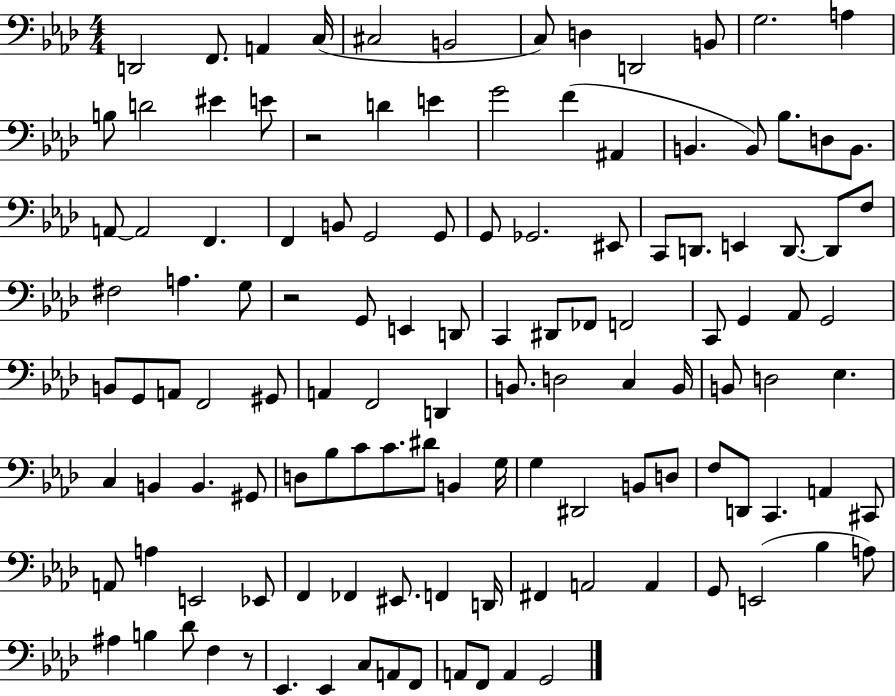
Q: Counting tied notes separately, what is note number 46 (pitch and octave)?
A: G2